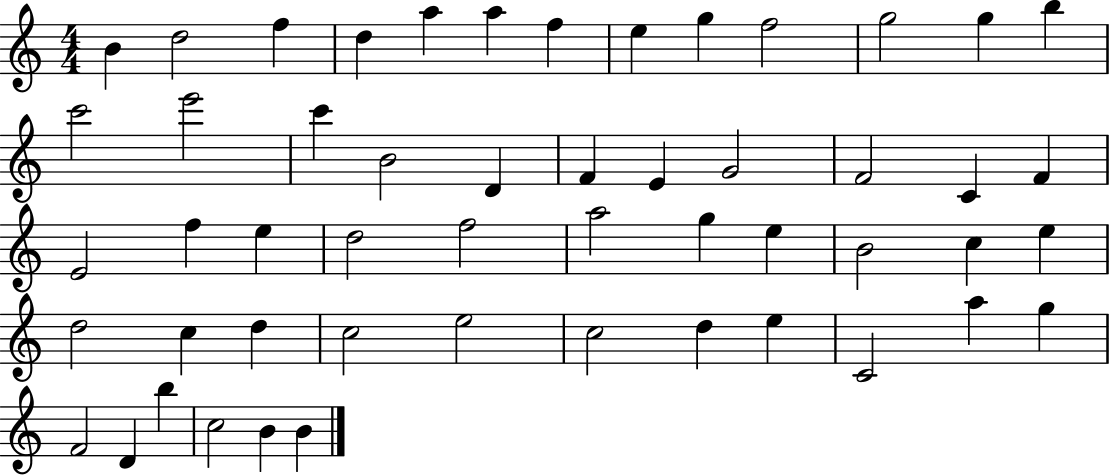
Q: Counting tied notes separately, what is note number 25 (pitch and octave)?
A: E4